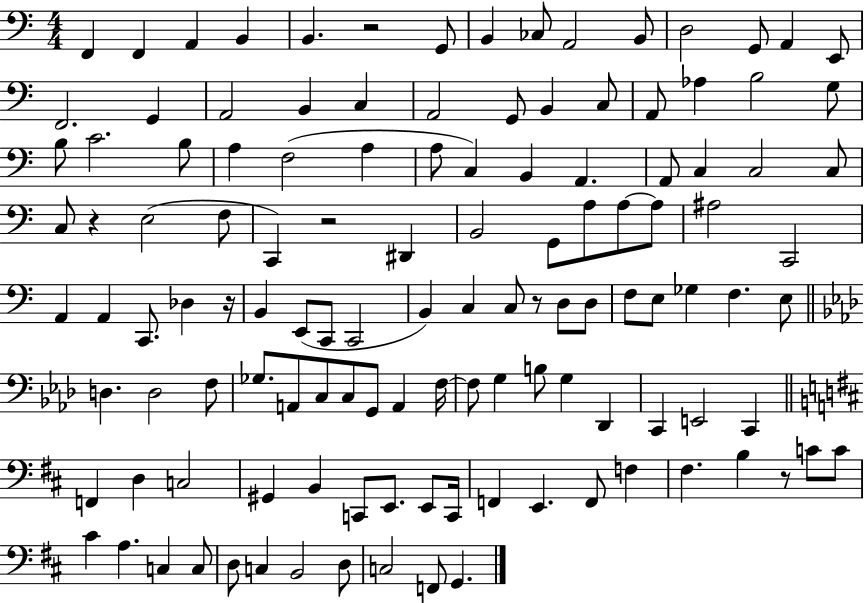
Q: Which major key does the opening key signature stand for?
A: C major